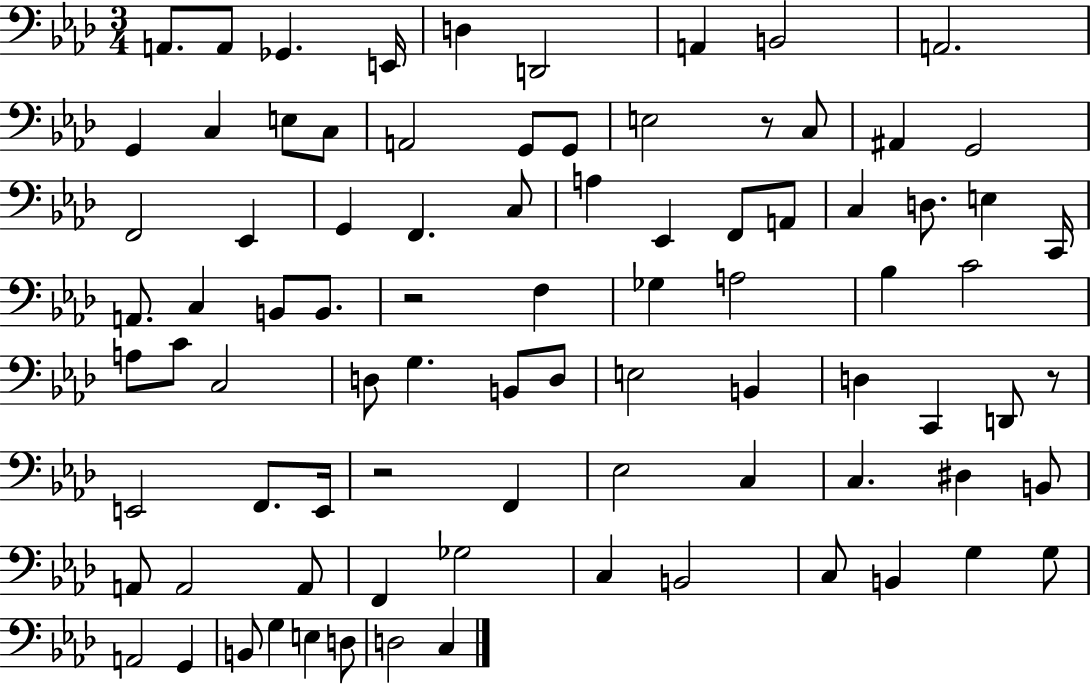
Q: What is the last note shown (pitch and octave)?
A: C3